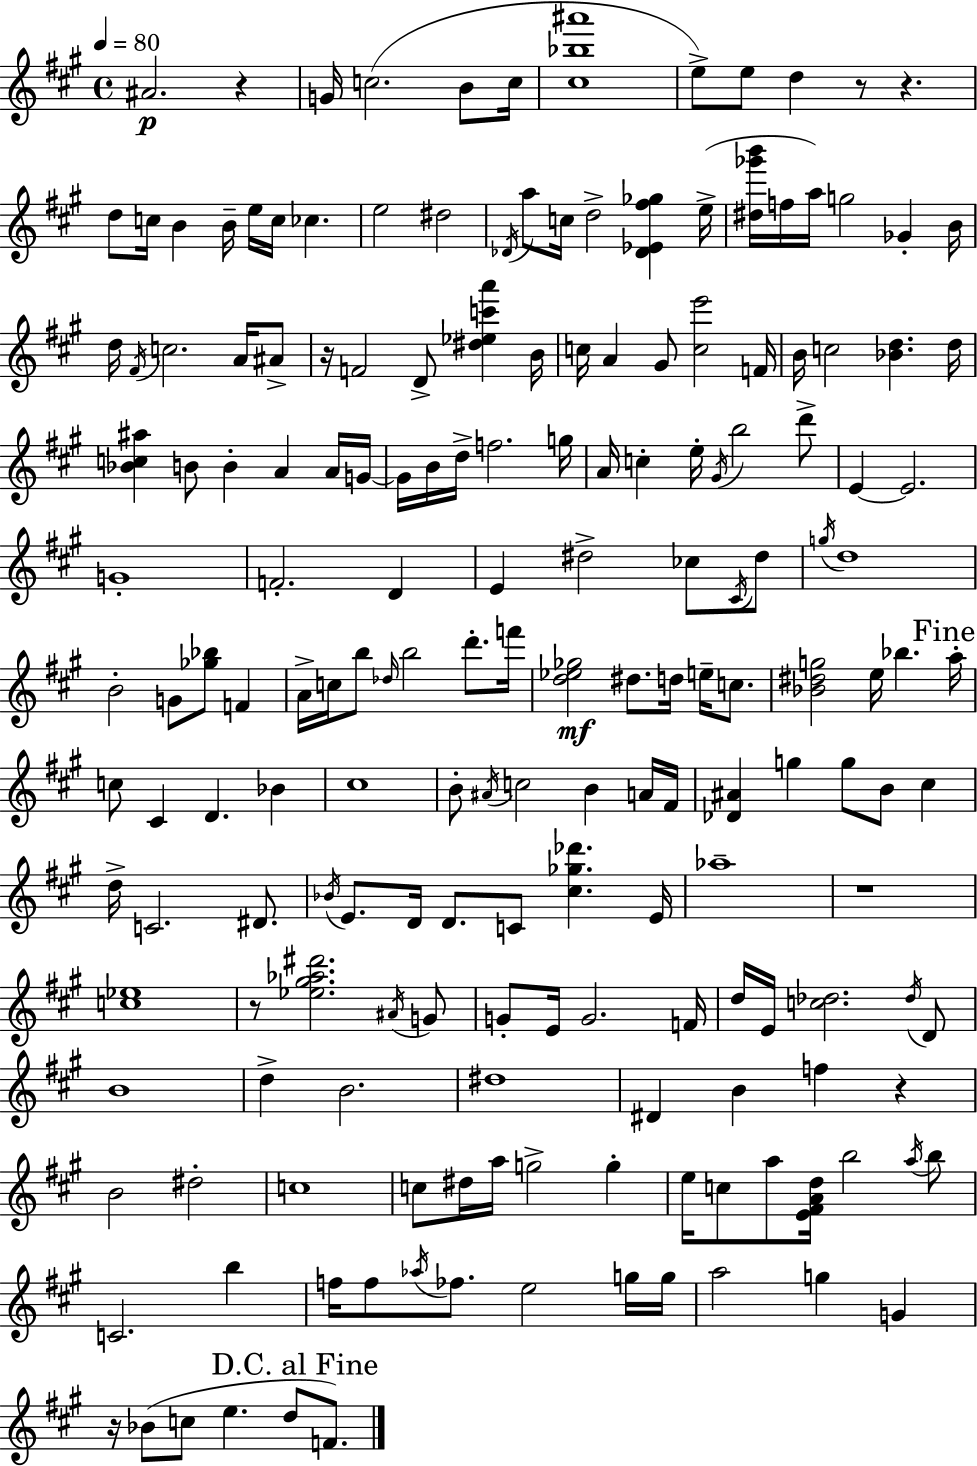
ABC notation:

X:1
T:
M:C
L:1/8
Q:1/4=80
K:A
!p!^A6 z2 | =G/2 (=c6 B =c/2 | [c_b^a']8 | !accent!e) e d2 z z3 |
d =c/2 B2 !tenuto!B/2 e/2 =c/2 _c3 | e4 ^d4 | {/_D/2} a =c/2 !accent!=d4 [_D_Ef_g]2 (!accent!=e/2 | [^d_g'b']/2 =f/2 a/2) =g4 ._G2 B/2 |
d/2 {/F/2} =c6 A/2 !accent!^A | z/2 =F4 !accent!D [^d_e=c'a']2 B/2 | =c/2 A2 G [=ce']4 =F/2 | B/2 =c4 [_Bd]3 d/2 |
[_B=c^a]2 =B .=B2 =A2 =A/2 =G/2- | =G/2 B/2 !accent!d/2 =f6 =g/2 | A/2 .=c2 .e/2 {/G/2} b4 !accent!d' | E2- E6 |
.=G8 | .=F6 D2 | E2 !accent!^d4 _c {/^C/2} ^d | {/=g/2} d8 |
.B4 =G [_g_b] =F2 | !accent!A/2 =c/2 b {_d/2} b4 .=d'3/2 =f'/2 | !mf![d_e_g]4 ^d3/2 =d/2 !tenuto!=e/2 =c3/2 | [_B^d=g]4 e/2 _b3 .a/2 "^Fine"|
=c ^C2 D3 _B2 | c8 | .B {/^A/2} =c4 B2 =A/2 F/2 | [_D^A]2 =g2 =g B c2 |
!accent!d/2 =C6 ^D3/2 | {/_B/2} E3/2 D/2 D3/2 =C [^c_g_d']3 E/2 | !tenuto!_a8 | z8 |
[=c_e]8 | z [_eg_a^d']6 {/^A/2} =G | .=G E/2 =G6 =F/2 | d/2 E/2 [=c_d]6 {/_d/2} =D |
B8 | !accent!d2 B6 | ^d8 | ^D2 B2 =f2 z2 |
B4 .^d4 | =c8 | =c ^d/2 a/2 !accent!=g4 .=g2 | e/2 =c a [EFAd]/2 b4 {/a/2} b |
=C6 b2 | =f/2 =f {/_a/2} _f3/2 e4 =g/2 =g/2 | a4 =g2 =G2 | z/2 (_B =c e3 d =F3/2) "^D.C. al Fine"|]